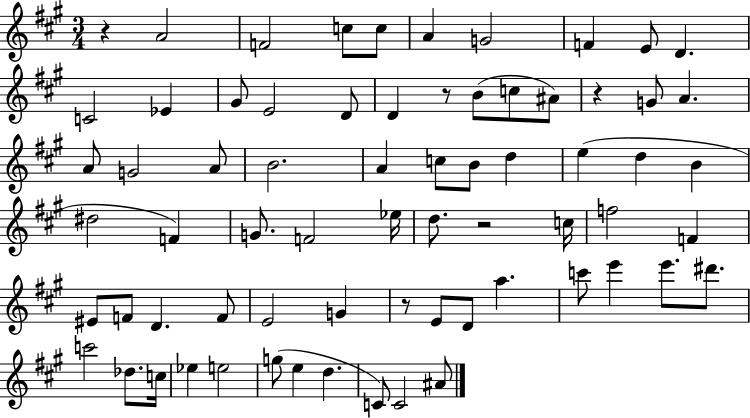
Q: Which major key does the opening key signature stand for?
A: A major